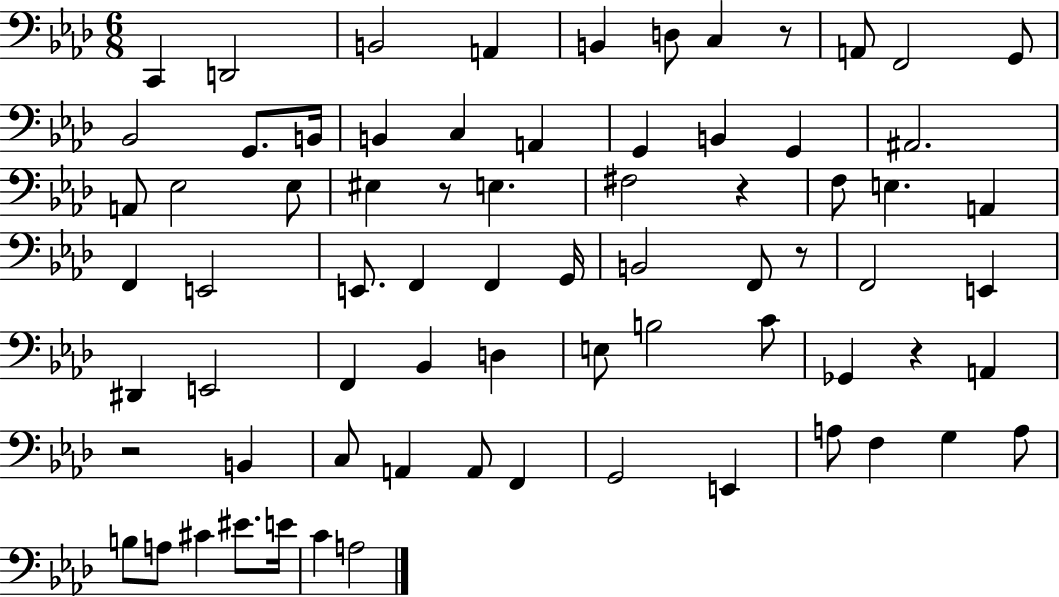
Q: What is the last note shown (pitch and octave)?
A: A3